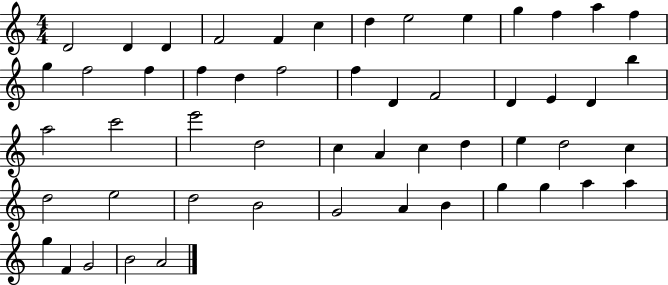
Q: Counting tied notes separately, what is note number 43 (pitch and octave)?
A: A4